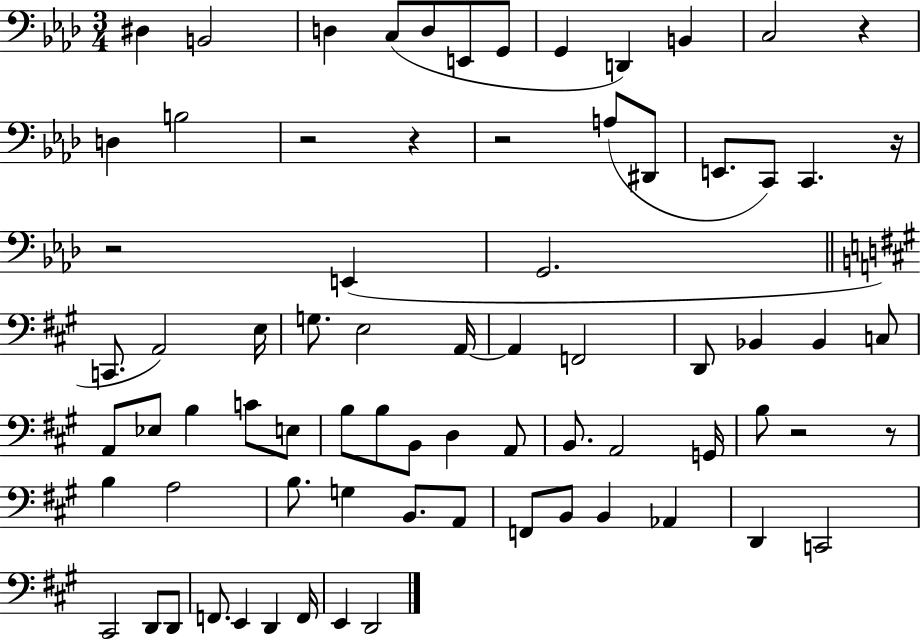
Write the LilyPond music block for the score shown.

{
  \clef bass
  \numericTimeSignature
  \time 3/4
  \key aes \major
  dis4 b,2 | d4 c8( d8 e,8 g,8 | g,4 d,4) b,4 | c2 r4 | \break d4 b2 | r2 r4 | r2 a8( dis,8 | e,8. c,8) c,4. r16 | \break r2 e,4( | g,2. | \bar "||" \break \key a \major c,8. a,2) e16 | g8. e2 a,16~ | a,4 f,2 | d,8 bes,4 bes,4 c8 | \break a,8 ees8 b4 c'8 e8 | b8 b8 b,8 d4 a,8 | b,8. a,2 g,16 | b8 r2 r8 | \break b4 a2 | b8. g4 b,8. a,8 | f,8 b,8 b,4 aes,4 | d,4 c,2 | \break cis,2 d,8 d,8 | f,8. e,4 d,4 f,16 | e,4 d,2 | \bar "|."
}